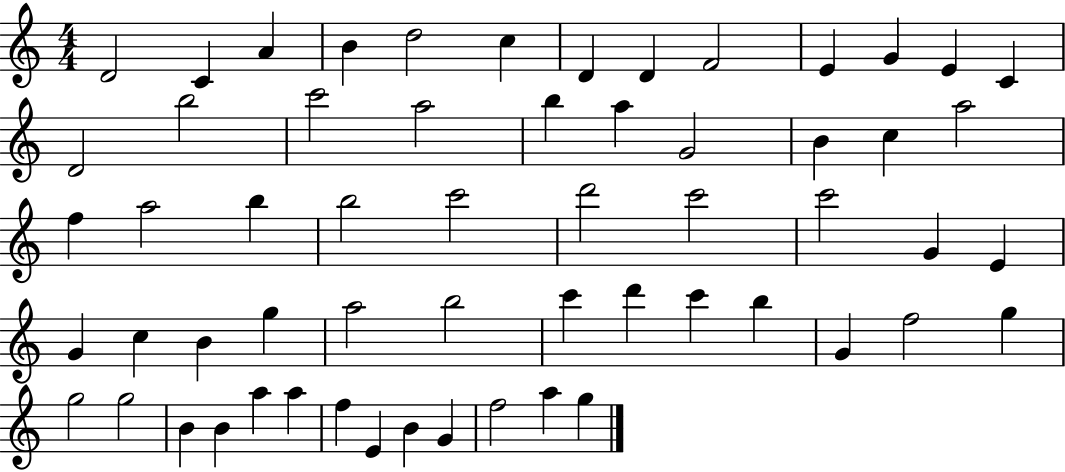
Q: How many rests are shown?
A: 0